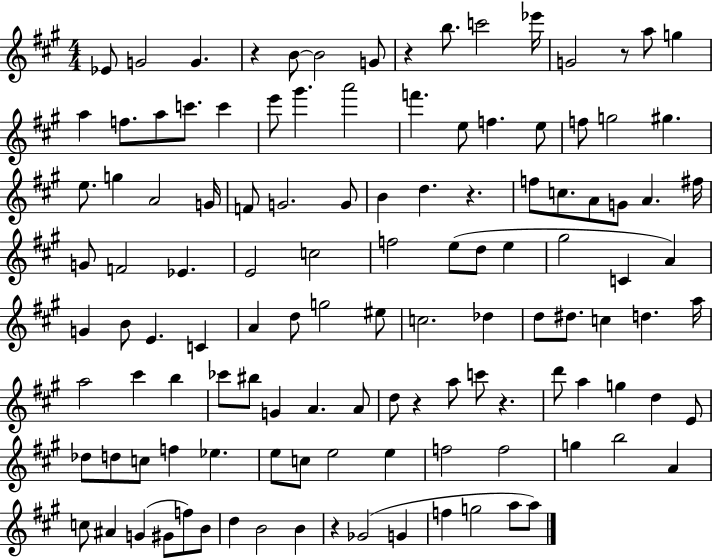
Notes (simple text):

Eb4/e G4/h G4/q. R/q B4/e B4/h G4/e R/q B5/e. C6/h Eb6/s G4/h R/e A5/e G5/q A5/q F5/e. A5/e C6/e. C6/q E6/e G#6/q. A6/h F6/q. E5/e F5/q. E5/e F5/e G5/h G#5/q. E5/e. G5/q A4/h G4/s F4/e G4/h. G4/e B4/q D5/q. R/q. F5/e C5/e. A4/e G4/e A4/q. F#5/s G4/e F4/h Eb4/q. E4/h C5/h F5/h E5/e D5/e E5/q G#5/h C4/q A4/q G4/q B4/e E4/q. C4/q A4/q D5/e G5/h E#5/e C5/h. Db5/q D5/e D#5/e. C5/q D5/q. A5/s A5/h C#6/q B5/q Cb6/e B#5/e G4/q A4/q. A4/e D5/e R/q A5/e C6/e R/q. D6/e A5/q G5/q D5/q E4/e Db5/e D5/e C5/e F5/q Eb5/q. E5/e C5/e E5/h E5/q F5/h F5/h G5/q B5/h A4/q C5/e A#4/q G4/q G#4/e F5/e B4/e D5/q B4/h B4/q R/q Gb4/h G4/q F5/q G5/h A5/e A5/e